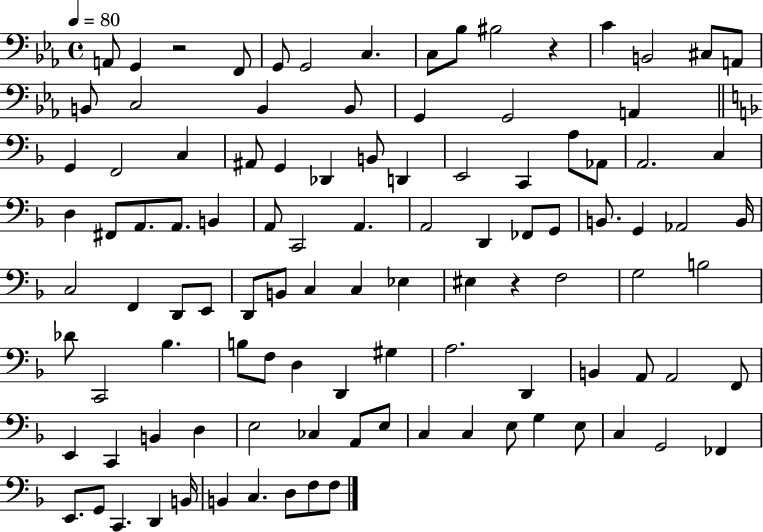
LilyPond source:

{
  \clef bass
  \time 4/4
  \defaultTimeSignature
  \key ees \major
  \tempo 4 = 80
  a,8 g,4 r2 f,8 | g,8 g,2 c4. | c8 bes8 bis2 r4 | c'4 b,2 cis8 a,8 | \break b,8 c2 b,4 b,8 | g,4 g,2 a,4 | \bar "||" \break \key f \major g,4 f,2 c4 | ais,8 g,4 des,4 b,8 d,4 | e,2 c,4 a8 aes,8 | a,2. c4 | \break d4 fis,8 a,8. a,8. b,4 | a,8 c,2 a,4. | a,2 d,4 fes,8 g,8 | b,8. g,4 aes,2 b,16 | \break c2 f,4 d,8 e,8 | d,8 b,8 c4 c4 ees4 | eis4 r4 f2 | g2 b2 | \break des'8 c,2 bes4. | b8 f8 d4 d,4 gis4 | a2. d,4 | b,4 a,8 a,2 f,8 | \break e,4 c,4 b,4 d4 | e2 ces4 a,8 e8 | c4 c4 e8 g4 e8 | c4 g,2 fes,4 | \break e,8. g,8 c,4. d,4 b,16 | b,4 c4. d8 f8 f8 | \bar "|."
}